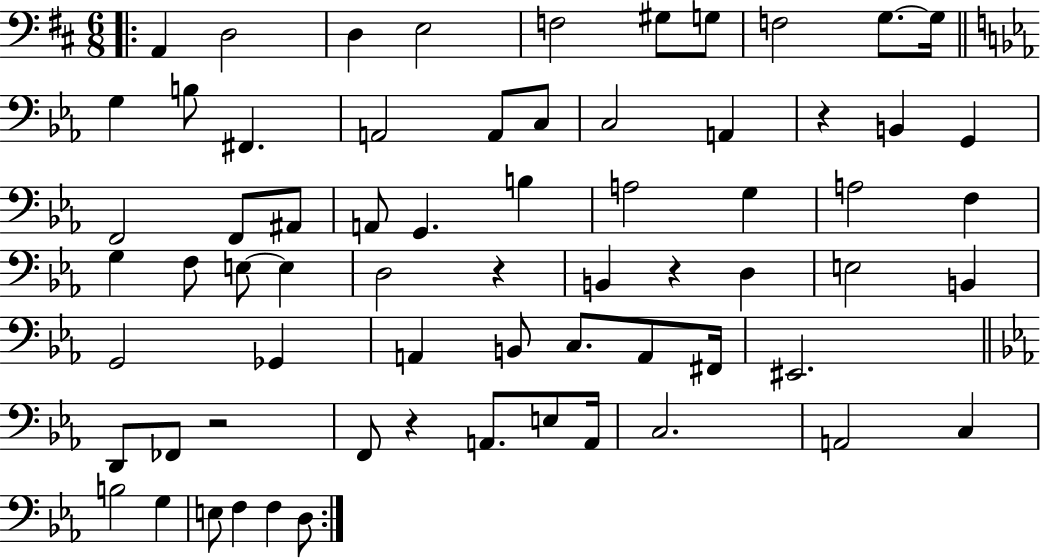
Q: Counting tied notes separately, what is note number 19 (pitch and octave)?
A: B2